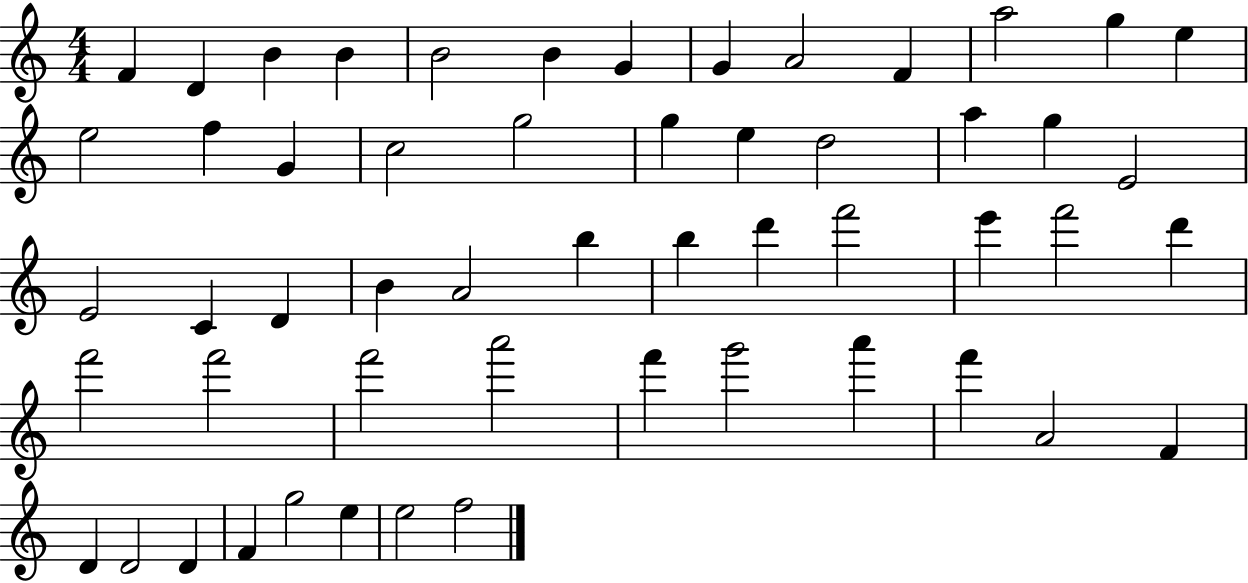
X:1
T:
M:4/4
L:1/8
K:C
F2 D2 B2 B2 | B4 B2 G2 | G2 A4 F2 | a4 g2 e2 |
e4 f2 G2 | c4 g4 | g2 e2 d4 | a2 g2 E4 |
E4 C2 D2 | B2 A4 b2 | b2 d'2 f'4 | e'2 f'4 d'2 |
f'4 f'4 | f'4 a'4 | f'2 g'4 a'2 | f'2 A4 F2 |
D2 D4 D2 | F2 g4 e2 | e4 f4 |]